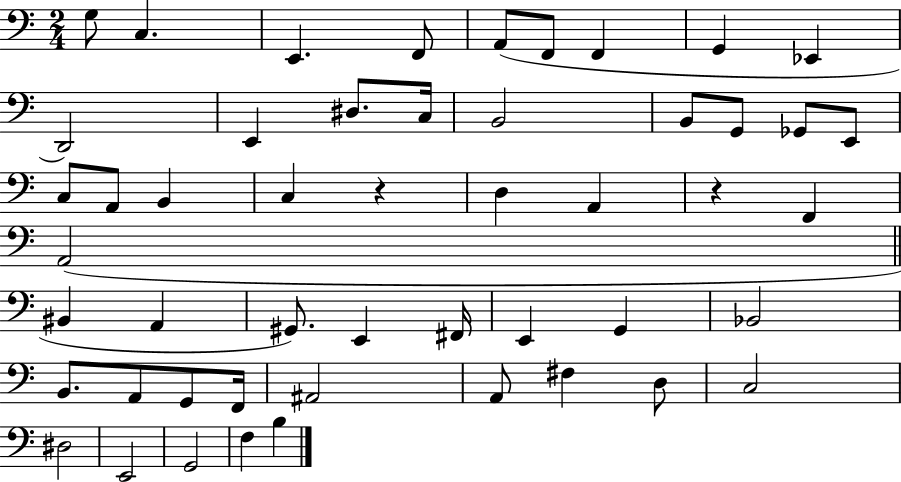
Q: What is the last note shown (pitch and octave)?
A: B3